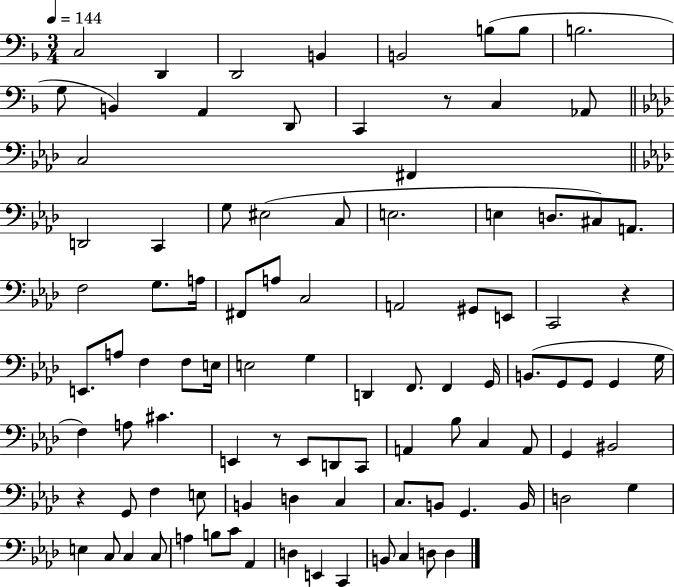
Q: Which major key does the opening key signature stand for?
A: F major